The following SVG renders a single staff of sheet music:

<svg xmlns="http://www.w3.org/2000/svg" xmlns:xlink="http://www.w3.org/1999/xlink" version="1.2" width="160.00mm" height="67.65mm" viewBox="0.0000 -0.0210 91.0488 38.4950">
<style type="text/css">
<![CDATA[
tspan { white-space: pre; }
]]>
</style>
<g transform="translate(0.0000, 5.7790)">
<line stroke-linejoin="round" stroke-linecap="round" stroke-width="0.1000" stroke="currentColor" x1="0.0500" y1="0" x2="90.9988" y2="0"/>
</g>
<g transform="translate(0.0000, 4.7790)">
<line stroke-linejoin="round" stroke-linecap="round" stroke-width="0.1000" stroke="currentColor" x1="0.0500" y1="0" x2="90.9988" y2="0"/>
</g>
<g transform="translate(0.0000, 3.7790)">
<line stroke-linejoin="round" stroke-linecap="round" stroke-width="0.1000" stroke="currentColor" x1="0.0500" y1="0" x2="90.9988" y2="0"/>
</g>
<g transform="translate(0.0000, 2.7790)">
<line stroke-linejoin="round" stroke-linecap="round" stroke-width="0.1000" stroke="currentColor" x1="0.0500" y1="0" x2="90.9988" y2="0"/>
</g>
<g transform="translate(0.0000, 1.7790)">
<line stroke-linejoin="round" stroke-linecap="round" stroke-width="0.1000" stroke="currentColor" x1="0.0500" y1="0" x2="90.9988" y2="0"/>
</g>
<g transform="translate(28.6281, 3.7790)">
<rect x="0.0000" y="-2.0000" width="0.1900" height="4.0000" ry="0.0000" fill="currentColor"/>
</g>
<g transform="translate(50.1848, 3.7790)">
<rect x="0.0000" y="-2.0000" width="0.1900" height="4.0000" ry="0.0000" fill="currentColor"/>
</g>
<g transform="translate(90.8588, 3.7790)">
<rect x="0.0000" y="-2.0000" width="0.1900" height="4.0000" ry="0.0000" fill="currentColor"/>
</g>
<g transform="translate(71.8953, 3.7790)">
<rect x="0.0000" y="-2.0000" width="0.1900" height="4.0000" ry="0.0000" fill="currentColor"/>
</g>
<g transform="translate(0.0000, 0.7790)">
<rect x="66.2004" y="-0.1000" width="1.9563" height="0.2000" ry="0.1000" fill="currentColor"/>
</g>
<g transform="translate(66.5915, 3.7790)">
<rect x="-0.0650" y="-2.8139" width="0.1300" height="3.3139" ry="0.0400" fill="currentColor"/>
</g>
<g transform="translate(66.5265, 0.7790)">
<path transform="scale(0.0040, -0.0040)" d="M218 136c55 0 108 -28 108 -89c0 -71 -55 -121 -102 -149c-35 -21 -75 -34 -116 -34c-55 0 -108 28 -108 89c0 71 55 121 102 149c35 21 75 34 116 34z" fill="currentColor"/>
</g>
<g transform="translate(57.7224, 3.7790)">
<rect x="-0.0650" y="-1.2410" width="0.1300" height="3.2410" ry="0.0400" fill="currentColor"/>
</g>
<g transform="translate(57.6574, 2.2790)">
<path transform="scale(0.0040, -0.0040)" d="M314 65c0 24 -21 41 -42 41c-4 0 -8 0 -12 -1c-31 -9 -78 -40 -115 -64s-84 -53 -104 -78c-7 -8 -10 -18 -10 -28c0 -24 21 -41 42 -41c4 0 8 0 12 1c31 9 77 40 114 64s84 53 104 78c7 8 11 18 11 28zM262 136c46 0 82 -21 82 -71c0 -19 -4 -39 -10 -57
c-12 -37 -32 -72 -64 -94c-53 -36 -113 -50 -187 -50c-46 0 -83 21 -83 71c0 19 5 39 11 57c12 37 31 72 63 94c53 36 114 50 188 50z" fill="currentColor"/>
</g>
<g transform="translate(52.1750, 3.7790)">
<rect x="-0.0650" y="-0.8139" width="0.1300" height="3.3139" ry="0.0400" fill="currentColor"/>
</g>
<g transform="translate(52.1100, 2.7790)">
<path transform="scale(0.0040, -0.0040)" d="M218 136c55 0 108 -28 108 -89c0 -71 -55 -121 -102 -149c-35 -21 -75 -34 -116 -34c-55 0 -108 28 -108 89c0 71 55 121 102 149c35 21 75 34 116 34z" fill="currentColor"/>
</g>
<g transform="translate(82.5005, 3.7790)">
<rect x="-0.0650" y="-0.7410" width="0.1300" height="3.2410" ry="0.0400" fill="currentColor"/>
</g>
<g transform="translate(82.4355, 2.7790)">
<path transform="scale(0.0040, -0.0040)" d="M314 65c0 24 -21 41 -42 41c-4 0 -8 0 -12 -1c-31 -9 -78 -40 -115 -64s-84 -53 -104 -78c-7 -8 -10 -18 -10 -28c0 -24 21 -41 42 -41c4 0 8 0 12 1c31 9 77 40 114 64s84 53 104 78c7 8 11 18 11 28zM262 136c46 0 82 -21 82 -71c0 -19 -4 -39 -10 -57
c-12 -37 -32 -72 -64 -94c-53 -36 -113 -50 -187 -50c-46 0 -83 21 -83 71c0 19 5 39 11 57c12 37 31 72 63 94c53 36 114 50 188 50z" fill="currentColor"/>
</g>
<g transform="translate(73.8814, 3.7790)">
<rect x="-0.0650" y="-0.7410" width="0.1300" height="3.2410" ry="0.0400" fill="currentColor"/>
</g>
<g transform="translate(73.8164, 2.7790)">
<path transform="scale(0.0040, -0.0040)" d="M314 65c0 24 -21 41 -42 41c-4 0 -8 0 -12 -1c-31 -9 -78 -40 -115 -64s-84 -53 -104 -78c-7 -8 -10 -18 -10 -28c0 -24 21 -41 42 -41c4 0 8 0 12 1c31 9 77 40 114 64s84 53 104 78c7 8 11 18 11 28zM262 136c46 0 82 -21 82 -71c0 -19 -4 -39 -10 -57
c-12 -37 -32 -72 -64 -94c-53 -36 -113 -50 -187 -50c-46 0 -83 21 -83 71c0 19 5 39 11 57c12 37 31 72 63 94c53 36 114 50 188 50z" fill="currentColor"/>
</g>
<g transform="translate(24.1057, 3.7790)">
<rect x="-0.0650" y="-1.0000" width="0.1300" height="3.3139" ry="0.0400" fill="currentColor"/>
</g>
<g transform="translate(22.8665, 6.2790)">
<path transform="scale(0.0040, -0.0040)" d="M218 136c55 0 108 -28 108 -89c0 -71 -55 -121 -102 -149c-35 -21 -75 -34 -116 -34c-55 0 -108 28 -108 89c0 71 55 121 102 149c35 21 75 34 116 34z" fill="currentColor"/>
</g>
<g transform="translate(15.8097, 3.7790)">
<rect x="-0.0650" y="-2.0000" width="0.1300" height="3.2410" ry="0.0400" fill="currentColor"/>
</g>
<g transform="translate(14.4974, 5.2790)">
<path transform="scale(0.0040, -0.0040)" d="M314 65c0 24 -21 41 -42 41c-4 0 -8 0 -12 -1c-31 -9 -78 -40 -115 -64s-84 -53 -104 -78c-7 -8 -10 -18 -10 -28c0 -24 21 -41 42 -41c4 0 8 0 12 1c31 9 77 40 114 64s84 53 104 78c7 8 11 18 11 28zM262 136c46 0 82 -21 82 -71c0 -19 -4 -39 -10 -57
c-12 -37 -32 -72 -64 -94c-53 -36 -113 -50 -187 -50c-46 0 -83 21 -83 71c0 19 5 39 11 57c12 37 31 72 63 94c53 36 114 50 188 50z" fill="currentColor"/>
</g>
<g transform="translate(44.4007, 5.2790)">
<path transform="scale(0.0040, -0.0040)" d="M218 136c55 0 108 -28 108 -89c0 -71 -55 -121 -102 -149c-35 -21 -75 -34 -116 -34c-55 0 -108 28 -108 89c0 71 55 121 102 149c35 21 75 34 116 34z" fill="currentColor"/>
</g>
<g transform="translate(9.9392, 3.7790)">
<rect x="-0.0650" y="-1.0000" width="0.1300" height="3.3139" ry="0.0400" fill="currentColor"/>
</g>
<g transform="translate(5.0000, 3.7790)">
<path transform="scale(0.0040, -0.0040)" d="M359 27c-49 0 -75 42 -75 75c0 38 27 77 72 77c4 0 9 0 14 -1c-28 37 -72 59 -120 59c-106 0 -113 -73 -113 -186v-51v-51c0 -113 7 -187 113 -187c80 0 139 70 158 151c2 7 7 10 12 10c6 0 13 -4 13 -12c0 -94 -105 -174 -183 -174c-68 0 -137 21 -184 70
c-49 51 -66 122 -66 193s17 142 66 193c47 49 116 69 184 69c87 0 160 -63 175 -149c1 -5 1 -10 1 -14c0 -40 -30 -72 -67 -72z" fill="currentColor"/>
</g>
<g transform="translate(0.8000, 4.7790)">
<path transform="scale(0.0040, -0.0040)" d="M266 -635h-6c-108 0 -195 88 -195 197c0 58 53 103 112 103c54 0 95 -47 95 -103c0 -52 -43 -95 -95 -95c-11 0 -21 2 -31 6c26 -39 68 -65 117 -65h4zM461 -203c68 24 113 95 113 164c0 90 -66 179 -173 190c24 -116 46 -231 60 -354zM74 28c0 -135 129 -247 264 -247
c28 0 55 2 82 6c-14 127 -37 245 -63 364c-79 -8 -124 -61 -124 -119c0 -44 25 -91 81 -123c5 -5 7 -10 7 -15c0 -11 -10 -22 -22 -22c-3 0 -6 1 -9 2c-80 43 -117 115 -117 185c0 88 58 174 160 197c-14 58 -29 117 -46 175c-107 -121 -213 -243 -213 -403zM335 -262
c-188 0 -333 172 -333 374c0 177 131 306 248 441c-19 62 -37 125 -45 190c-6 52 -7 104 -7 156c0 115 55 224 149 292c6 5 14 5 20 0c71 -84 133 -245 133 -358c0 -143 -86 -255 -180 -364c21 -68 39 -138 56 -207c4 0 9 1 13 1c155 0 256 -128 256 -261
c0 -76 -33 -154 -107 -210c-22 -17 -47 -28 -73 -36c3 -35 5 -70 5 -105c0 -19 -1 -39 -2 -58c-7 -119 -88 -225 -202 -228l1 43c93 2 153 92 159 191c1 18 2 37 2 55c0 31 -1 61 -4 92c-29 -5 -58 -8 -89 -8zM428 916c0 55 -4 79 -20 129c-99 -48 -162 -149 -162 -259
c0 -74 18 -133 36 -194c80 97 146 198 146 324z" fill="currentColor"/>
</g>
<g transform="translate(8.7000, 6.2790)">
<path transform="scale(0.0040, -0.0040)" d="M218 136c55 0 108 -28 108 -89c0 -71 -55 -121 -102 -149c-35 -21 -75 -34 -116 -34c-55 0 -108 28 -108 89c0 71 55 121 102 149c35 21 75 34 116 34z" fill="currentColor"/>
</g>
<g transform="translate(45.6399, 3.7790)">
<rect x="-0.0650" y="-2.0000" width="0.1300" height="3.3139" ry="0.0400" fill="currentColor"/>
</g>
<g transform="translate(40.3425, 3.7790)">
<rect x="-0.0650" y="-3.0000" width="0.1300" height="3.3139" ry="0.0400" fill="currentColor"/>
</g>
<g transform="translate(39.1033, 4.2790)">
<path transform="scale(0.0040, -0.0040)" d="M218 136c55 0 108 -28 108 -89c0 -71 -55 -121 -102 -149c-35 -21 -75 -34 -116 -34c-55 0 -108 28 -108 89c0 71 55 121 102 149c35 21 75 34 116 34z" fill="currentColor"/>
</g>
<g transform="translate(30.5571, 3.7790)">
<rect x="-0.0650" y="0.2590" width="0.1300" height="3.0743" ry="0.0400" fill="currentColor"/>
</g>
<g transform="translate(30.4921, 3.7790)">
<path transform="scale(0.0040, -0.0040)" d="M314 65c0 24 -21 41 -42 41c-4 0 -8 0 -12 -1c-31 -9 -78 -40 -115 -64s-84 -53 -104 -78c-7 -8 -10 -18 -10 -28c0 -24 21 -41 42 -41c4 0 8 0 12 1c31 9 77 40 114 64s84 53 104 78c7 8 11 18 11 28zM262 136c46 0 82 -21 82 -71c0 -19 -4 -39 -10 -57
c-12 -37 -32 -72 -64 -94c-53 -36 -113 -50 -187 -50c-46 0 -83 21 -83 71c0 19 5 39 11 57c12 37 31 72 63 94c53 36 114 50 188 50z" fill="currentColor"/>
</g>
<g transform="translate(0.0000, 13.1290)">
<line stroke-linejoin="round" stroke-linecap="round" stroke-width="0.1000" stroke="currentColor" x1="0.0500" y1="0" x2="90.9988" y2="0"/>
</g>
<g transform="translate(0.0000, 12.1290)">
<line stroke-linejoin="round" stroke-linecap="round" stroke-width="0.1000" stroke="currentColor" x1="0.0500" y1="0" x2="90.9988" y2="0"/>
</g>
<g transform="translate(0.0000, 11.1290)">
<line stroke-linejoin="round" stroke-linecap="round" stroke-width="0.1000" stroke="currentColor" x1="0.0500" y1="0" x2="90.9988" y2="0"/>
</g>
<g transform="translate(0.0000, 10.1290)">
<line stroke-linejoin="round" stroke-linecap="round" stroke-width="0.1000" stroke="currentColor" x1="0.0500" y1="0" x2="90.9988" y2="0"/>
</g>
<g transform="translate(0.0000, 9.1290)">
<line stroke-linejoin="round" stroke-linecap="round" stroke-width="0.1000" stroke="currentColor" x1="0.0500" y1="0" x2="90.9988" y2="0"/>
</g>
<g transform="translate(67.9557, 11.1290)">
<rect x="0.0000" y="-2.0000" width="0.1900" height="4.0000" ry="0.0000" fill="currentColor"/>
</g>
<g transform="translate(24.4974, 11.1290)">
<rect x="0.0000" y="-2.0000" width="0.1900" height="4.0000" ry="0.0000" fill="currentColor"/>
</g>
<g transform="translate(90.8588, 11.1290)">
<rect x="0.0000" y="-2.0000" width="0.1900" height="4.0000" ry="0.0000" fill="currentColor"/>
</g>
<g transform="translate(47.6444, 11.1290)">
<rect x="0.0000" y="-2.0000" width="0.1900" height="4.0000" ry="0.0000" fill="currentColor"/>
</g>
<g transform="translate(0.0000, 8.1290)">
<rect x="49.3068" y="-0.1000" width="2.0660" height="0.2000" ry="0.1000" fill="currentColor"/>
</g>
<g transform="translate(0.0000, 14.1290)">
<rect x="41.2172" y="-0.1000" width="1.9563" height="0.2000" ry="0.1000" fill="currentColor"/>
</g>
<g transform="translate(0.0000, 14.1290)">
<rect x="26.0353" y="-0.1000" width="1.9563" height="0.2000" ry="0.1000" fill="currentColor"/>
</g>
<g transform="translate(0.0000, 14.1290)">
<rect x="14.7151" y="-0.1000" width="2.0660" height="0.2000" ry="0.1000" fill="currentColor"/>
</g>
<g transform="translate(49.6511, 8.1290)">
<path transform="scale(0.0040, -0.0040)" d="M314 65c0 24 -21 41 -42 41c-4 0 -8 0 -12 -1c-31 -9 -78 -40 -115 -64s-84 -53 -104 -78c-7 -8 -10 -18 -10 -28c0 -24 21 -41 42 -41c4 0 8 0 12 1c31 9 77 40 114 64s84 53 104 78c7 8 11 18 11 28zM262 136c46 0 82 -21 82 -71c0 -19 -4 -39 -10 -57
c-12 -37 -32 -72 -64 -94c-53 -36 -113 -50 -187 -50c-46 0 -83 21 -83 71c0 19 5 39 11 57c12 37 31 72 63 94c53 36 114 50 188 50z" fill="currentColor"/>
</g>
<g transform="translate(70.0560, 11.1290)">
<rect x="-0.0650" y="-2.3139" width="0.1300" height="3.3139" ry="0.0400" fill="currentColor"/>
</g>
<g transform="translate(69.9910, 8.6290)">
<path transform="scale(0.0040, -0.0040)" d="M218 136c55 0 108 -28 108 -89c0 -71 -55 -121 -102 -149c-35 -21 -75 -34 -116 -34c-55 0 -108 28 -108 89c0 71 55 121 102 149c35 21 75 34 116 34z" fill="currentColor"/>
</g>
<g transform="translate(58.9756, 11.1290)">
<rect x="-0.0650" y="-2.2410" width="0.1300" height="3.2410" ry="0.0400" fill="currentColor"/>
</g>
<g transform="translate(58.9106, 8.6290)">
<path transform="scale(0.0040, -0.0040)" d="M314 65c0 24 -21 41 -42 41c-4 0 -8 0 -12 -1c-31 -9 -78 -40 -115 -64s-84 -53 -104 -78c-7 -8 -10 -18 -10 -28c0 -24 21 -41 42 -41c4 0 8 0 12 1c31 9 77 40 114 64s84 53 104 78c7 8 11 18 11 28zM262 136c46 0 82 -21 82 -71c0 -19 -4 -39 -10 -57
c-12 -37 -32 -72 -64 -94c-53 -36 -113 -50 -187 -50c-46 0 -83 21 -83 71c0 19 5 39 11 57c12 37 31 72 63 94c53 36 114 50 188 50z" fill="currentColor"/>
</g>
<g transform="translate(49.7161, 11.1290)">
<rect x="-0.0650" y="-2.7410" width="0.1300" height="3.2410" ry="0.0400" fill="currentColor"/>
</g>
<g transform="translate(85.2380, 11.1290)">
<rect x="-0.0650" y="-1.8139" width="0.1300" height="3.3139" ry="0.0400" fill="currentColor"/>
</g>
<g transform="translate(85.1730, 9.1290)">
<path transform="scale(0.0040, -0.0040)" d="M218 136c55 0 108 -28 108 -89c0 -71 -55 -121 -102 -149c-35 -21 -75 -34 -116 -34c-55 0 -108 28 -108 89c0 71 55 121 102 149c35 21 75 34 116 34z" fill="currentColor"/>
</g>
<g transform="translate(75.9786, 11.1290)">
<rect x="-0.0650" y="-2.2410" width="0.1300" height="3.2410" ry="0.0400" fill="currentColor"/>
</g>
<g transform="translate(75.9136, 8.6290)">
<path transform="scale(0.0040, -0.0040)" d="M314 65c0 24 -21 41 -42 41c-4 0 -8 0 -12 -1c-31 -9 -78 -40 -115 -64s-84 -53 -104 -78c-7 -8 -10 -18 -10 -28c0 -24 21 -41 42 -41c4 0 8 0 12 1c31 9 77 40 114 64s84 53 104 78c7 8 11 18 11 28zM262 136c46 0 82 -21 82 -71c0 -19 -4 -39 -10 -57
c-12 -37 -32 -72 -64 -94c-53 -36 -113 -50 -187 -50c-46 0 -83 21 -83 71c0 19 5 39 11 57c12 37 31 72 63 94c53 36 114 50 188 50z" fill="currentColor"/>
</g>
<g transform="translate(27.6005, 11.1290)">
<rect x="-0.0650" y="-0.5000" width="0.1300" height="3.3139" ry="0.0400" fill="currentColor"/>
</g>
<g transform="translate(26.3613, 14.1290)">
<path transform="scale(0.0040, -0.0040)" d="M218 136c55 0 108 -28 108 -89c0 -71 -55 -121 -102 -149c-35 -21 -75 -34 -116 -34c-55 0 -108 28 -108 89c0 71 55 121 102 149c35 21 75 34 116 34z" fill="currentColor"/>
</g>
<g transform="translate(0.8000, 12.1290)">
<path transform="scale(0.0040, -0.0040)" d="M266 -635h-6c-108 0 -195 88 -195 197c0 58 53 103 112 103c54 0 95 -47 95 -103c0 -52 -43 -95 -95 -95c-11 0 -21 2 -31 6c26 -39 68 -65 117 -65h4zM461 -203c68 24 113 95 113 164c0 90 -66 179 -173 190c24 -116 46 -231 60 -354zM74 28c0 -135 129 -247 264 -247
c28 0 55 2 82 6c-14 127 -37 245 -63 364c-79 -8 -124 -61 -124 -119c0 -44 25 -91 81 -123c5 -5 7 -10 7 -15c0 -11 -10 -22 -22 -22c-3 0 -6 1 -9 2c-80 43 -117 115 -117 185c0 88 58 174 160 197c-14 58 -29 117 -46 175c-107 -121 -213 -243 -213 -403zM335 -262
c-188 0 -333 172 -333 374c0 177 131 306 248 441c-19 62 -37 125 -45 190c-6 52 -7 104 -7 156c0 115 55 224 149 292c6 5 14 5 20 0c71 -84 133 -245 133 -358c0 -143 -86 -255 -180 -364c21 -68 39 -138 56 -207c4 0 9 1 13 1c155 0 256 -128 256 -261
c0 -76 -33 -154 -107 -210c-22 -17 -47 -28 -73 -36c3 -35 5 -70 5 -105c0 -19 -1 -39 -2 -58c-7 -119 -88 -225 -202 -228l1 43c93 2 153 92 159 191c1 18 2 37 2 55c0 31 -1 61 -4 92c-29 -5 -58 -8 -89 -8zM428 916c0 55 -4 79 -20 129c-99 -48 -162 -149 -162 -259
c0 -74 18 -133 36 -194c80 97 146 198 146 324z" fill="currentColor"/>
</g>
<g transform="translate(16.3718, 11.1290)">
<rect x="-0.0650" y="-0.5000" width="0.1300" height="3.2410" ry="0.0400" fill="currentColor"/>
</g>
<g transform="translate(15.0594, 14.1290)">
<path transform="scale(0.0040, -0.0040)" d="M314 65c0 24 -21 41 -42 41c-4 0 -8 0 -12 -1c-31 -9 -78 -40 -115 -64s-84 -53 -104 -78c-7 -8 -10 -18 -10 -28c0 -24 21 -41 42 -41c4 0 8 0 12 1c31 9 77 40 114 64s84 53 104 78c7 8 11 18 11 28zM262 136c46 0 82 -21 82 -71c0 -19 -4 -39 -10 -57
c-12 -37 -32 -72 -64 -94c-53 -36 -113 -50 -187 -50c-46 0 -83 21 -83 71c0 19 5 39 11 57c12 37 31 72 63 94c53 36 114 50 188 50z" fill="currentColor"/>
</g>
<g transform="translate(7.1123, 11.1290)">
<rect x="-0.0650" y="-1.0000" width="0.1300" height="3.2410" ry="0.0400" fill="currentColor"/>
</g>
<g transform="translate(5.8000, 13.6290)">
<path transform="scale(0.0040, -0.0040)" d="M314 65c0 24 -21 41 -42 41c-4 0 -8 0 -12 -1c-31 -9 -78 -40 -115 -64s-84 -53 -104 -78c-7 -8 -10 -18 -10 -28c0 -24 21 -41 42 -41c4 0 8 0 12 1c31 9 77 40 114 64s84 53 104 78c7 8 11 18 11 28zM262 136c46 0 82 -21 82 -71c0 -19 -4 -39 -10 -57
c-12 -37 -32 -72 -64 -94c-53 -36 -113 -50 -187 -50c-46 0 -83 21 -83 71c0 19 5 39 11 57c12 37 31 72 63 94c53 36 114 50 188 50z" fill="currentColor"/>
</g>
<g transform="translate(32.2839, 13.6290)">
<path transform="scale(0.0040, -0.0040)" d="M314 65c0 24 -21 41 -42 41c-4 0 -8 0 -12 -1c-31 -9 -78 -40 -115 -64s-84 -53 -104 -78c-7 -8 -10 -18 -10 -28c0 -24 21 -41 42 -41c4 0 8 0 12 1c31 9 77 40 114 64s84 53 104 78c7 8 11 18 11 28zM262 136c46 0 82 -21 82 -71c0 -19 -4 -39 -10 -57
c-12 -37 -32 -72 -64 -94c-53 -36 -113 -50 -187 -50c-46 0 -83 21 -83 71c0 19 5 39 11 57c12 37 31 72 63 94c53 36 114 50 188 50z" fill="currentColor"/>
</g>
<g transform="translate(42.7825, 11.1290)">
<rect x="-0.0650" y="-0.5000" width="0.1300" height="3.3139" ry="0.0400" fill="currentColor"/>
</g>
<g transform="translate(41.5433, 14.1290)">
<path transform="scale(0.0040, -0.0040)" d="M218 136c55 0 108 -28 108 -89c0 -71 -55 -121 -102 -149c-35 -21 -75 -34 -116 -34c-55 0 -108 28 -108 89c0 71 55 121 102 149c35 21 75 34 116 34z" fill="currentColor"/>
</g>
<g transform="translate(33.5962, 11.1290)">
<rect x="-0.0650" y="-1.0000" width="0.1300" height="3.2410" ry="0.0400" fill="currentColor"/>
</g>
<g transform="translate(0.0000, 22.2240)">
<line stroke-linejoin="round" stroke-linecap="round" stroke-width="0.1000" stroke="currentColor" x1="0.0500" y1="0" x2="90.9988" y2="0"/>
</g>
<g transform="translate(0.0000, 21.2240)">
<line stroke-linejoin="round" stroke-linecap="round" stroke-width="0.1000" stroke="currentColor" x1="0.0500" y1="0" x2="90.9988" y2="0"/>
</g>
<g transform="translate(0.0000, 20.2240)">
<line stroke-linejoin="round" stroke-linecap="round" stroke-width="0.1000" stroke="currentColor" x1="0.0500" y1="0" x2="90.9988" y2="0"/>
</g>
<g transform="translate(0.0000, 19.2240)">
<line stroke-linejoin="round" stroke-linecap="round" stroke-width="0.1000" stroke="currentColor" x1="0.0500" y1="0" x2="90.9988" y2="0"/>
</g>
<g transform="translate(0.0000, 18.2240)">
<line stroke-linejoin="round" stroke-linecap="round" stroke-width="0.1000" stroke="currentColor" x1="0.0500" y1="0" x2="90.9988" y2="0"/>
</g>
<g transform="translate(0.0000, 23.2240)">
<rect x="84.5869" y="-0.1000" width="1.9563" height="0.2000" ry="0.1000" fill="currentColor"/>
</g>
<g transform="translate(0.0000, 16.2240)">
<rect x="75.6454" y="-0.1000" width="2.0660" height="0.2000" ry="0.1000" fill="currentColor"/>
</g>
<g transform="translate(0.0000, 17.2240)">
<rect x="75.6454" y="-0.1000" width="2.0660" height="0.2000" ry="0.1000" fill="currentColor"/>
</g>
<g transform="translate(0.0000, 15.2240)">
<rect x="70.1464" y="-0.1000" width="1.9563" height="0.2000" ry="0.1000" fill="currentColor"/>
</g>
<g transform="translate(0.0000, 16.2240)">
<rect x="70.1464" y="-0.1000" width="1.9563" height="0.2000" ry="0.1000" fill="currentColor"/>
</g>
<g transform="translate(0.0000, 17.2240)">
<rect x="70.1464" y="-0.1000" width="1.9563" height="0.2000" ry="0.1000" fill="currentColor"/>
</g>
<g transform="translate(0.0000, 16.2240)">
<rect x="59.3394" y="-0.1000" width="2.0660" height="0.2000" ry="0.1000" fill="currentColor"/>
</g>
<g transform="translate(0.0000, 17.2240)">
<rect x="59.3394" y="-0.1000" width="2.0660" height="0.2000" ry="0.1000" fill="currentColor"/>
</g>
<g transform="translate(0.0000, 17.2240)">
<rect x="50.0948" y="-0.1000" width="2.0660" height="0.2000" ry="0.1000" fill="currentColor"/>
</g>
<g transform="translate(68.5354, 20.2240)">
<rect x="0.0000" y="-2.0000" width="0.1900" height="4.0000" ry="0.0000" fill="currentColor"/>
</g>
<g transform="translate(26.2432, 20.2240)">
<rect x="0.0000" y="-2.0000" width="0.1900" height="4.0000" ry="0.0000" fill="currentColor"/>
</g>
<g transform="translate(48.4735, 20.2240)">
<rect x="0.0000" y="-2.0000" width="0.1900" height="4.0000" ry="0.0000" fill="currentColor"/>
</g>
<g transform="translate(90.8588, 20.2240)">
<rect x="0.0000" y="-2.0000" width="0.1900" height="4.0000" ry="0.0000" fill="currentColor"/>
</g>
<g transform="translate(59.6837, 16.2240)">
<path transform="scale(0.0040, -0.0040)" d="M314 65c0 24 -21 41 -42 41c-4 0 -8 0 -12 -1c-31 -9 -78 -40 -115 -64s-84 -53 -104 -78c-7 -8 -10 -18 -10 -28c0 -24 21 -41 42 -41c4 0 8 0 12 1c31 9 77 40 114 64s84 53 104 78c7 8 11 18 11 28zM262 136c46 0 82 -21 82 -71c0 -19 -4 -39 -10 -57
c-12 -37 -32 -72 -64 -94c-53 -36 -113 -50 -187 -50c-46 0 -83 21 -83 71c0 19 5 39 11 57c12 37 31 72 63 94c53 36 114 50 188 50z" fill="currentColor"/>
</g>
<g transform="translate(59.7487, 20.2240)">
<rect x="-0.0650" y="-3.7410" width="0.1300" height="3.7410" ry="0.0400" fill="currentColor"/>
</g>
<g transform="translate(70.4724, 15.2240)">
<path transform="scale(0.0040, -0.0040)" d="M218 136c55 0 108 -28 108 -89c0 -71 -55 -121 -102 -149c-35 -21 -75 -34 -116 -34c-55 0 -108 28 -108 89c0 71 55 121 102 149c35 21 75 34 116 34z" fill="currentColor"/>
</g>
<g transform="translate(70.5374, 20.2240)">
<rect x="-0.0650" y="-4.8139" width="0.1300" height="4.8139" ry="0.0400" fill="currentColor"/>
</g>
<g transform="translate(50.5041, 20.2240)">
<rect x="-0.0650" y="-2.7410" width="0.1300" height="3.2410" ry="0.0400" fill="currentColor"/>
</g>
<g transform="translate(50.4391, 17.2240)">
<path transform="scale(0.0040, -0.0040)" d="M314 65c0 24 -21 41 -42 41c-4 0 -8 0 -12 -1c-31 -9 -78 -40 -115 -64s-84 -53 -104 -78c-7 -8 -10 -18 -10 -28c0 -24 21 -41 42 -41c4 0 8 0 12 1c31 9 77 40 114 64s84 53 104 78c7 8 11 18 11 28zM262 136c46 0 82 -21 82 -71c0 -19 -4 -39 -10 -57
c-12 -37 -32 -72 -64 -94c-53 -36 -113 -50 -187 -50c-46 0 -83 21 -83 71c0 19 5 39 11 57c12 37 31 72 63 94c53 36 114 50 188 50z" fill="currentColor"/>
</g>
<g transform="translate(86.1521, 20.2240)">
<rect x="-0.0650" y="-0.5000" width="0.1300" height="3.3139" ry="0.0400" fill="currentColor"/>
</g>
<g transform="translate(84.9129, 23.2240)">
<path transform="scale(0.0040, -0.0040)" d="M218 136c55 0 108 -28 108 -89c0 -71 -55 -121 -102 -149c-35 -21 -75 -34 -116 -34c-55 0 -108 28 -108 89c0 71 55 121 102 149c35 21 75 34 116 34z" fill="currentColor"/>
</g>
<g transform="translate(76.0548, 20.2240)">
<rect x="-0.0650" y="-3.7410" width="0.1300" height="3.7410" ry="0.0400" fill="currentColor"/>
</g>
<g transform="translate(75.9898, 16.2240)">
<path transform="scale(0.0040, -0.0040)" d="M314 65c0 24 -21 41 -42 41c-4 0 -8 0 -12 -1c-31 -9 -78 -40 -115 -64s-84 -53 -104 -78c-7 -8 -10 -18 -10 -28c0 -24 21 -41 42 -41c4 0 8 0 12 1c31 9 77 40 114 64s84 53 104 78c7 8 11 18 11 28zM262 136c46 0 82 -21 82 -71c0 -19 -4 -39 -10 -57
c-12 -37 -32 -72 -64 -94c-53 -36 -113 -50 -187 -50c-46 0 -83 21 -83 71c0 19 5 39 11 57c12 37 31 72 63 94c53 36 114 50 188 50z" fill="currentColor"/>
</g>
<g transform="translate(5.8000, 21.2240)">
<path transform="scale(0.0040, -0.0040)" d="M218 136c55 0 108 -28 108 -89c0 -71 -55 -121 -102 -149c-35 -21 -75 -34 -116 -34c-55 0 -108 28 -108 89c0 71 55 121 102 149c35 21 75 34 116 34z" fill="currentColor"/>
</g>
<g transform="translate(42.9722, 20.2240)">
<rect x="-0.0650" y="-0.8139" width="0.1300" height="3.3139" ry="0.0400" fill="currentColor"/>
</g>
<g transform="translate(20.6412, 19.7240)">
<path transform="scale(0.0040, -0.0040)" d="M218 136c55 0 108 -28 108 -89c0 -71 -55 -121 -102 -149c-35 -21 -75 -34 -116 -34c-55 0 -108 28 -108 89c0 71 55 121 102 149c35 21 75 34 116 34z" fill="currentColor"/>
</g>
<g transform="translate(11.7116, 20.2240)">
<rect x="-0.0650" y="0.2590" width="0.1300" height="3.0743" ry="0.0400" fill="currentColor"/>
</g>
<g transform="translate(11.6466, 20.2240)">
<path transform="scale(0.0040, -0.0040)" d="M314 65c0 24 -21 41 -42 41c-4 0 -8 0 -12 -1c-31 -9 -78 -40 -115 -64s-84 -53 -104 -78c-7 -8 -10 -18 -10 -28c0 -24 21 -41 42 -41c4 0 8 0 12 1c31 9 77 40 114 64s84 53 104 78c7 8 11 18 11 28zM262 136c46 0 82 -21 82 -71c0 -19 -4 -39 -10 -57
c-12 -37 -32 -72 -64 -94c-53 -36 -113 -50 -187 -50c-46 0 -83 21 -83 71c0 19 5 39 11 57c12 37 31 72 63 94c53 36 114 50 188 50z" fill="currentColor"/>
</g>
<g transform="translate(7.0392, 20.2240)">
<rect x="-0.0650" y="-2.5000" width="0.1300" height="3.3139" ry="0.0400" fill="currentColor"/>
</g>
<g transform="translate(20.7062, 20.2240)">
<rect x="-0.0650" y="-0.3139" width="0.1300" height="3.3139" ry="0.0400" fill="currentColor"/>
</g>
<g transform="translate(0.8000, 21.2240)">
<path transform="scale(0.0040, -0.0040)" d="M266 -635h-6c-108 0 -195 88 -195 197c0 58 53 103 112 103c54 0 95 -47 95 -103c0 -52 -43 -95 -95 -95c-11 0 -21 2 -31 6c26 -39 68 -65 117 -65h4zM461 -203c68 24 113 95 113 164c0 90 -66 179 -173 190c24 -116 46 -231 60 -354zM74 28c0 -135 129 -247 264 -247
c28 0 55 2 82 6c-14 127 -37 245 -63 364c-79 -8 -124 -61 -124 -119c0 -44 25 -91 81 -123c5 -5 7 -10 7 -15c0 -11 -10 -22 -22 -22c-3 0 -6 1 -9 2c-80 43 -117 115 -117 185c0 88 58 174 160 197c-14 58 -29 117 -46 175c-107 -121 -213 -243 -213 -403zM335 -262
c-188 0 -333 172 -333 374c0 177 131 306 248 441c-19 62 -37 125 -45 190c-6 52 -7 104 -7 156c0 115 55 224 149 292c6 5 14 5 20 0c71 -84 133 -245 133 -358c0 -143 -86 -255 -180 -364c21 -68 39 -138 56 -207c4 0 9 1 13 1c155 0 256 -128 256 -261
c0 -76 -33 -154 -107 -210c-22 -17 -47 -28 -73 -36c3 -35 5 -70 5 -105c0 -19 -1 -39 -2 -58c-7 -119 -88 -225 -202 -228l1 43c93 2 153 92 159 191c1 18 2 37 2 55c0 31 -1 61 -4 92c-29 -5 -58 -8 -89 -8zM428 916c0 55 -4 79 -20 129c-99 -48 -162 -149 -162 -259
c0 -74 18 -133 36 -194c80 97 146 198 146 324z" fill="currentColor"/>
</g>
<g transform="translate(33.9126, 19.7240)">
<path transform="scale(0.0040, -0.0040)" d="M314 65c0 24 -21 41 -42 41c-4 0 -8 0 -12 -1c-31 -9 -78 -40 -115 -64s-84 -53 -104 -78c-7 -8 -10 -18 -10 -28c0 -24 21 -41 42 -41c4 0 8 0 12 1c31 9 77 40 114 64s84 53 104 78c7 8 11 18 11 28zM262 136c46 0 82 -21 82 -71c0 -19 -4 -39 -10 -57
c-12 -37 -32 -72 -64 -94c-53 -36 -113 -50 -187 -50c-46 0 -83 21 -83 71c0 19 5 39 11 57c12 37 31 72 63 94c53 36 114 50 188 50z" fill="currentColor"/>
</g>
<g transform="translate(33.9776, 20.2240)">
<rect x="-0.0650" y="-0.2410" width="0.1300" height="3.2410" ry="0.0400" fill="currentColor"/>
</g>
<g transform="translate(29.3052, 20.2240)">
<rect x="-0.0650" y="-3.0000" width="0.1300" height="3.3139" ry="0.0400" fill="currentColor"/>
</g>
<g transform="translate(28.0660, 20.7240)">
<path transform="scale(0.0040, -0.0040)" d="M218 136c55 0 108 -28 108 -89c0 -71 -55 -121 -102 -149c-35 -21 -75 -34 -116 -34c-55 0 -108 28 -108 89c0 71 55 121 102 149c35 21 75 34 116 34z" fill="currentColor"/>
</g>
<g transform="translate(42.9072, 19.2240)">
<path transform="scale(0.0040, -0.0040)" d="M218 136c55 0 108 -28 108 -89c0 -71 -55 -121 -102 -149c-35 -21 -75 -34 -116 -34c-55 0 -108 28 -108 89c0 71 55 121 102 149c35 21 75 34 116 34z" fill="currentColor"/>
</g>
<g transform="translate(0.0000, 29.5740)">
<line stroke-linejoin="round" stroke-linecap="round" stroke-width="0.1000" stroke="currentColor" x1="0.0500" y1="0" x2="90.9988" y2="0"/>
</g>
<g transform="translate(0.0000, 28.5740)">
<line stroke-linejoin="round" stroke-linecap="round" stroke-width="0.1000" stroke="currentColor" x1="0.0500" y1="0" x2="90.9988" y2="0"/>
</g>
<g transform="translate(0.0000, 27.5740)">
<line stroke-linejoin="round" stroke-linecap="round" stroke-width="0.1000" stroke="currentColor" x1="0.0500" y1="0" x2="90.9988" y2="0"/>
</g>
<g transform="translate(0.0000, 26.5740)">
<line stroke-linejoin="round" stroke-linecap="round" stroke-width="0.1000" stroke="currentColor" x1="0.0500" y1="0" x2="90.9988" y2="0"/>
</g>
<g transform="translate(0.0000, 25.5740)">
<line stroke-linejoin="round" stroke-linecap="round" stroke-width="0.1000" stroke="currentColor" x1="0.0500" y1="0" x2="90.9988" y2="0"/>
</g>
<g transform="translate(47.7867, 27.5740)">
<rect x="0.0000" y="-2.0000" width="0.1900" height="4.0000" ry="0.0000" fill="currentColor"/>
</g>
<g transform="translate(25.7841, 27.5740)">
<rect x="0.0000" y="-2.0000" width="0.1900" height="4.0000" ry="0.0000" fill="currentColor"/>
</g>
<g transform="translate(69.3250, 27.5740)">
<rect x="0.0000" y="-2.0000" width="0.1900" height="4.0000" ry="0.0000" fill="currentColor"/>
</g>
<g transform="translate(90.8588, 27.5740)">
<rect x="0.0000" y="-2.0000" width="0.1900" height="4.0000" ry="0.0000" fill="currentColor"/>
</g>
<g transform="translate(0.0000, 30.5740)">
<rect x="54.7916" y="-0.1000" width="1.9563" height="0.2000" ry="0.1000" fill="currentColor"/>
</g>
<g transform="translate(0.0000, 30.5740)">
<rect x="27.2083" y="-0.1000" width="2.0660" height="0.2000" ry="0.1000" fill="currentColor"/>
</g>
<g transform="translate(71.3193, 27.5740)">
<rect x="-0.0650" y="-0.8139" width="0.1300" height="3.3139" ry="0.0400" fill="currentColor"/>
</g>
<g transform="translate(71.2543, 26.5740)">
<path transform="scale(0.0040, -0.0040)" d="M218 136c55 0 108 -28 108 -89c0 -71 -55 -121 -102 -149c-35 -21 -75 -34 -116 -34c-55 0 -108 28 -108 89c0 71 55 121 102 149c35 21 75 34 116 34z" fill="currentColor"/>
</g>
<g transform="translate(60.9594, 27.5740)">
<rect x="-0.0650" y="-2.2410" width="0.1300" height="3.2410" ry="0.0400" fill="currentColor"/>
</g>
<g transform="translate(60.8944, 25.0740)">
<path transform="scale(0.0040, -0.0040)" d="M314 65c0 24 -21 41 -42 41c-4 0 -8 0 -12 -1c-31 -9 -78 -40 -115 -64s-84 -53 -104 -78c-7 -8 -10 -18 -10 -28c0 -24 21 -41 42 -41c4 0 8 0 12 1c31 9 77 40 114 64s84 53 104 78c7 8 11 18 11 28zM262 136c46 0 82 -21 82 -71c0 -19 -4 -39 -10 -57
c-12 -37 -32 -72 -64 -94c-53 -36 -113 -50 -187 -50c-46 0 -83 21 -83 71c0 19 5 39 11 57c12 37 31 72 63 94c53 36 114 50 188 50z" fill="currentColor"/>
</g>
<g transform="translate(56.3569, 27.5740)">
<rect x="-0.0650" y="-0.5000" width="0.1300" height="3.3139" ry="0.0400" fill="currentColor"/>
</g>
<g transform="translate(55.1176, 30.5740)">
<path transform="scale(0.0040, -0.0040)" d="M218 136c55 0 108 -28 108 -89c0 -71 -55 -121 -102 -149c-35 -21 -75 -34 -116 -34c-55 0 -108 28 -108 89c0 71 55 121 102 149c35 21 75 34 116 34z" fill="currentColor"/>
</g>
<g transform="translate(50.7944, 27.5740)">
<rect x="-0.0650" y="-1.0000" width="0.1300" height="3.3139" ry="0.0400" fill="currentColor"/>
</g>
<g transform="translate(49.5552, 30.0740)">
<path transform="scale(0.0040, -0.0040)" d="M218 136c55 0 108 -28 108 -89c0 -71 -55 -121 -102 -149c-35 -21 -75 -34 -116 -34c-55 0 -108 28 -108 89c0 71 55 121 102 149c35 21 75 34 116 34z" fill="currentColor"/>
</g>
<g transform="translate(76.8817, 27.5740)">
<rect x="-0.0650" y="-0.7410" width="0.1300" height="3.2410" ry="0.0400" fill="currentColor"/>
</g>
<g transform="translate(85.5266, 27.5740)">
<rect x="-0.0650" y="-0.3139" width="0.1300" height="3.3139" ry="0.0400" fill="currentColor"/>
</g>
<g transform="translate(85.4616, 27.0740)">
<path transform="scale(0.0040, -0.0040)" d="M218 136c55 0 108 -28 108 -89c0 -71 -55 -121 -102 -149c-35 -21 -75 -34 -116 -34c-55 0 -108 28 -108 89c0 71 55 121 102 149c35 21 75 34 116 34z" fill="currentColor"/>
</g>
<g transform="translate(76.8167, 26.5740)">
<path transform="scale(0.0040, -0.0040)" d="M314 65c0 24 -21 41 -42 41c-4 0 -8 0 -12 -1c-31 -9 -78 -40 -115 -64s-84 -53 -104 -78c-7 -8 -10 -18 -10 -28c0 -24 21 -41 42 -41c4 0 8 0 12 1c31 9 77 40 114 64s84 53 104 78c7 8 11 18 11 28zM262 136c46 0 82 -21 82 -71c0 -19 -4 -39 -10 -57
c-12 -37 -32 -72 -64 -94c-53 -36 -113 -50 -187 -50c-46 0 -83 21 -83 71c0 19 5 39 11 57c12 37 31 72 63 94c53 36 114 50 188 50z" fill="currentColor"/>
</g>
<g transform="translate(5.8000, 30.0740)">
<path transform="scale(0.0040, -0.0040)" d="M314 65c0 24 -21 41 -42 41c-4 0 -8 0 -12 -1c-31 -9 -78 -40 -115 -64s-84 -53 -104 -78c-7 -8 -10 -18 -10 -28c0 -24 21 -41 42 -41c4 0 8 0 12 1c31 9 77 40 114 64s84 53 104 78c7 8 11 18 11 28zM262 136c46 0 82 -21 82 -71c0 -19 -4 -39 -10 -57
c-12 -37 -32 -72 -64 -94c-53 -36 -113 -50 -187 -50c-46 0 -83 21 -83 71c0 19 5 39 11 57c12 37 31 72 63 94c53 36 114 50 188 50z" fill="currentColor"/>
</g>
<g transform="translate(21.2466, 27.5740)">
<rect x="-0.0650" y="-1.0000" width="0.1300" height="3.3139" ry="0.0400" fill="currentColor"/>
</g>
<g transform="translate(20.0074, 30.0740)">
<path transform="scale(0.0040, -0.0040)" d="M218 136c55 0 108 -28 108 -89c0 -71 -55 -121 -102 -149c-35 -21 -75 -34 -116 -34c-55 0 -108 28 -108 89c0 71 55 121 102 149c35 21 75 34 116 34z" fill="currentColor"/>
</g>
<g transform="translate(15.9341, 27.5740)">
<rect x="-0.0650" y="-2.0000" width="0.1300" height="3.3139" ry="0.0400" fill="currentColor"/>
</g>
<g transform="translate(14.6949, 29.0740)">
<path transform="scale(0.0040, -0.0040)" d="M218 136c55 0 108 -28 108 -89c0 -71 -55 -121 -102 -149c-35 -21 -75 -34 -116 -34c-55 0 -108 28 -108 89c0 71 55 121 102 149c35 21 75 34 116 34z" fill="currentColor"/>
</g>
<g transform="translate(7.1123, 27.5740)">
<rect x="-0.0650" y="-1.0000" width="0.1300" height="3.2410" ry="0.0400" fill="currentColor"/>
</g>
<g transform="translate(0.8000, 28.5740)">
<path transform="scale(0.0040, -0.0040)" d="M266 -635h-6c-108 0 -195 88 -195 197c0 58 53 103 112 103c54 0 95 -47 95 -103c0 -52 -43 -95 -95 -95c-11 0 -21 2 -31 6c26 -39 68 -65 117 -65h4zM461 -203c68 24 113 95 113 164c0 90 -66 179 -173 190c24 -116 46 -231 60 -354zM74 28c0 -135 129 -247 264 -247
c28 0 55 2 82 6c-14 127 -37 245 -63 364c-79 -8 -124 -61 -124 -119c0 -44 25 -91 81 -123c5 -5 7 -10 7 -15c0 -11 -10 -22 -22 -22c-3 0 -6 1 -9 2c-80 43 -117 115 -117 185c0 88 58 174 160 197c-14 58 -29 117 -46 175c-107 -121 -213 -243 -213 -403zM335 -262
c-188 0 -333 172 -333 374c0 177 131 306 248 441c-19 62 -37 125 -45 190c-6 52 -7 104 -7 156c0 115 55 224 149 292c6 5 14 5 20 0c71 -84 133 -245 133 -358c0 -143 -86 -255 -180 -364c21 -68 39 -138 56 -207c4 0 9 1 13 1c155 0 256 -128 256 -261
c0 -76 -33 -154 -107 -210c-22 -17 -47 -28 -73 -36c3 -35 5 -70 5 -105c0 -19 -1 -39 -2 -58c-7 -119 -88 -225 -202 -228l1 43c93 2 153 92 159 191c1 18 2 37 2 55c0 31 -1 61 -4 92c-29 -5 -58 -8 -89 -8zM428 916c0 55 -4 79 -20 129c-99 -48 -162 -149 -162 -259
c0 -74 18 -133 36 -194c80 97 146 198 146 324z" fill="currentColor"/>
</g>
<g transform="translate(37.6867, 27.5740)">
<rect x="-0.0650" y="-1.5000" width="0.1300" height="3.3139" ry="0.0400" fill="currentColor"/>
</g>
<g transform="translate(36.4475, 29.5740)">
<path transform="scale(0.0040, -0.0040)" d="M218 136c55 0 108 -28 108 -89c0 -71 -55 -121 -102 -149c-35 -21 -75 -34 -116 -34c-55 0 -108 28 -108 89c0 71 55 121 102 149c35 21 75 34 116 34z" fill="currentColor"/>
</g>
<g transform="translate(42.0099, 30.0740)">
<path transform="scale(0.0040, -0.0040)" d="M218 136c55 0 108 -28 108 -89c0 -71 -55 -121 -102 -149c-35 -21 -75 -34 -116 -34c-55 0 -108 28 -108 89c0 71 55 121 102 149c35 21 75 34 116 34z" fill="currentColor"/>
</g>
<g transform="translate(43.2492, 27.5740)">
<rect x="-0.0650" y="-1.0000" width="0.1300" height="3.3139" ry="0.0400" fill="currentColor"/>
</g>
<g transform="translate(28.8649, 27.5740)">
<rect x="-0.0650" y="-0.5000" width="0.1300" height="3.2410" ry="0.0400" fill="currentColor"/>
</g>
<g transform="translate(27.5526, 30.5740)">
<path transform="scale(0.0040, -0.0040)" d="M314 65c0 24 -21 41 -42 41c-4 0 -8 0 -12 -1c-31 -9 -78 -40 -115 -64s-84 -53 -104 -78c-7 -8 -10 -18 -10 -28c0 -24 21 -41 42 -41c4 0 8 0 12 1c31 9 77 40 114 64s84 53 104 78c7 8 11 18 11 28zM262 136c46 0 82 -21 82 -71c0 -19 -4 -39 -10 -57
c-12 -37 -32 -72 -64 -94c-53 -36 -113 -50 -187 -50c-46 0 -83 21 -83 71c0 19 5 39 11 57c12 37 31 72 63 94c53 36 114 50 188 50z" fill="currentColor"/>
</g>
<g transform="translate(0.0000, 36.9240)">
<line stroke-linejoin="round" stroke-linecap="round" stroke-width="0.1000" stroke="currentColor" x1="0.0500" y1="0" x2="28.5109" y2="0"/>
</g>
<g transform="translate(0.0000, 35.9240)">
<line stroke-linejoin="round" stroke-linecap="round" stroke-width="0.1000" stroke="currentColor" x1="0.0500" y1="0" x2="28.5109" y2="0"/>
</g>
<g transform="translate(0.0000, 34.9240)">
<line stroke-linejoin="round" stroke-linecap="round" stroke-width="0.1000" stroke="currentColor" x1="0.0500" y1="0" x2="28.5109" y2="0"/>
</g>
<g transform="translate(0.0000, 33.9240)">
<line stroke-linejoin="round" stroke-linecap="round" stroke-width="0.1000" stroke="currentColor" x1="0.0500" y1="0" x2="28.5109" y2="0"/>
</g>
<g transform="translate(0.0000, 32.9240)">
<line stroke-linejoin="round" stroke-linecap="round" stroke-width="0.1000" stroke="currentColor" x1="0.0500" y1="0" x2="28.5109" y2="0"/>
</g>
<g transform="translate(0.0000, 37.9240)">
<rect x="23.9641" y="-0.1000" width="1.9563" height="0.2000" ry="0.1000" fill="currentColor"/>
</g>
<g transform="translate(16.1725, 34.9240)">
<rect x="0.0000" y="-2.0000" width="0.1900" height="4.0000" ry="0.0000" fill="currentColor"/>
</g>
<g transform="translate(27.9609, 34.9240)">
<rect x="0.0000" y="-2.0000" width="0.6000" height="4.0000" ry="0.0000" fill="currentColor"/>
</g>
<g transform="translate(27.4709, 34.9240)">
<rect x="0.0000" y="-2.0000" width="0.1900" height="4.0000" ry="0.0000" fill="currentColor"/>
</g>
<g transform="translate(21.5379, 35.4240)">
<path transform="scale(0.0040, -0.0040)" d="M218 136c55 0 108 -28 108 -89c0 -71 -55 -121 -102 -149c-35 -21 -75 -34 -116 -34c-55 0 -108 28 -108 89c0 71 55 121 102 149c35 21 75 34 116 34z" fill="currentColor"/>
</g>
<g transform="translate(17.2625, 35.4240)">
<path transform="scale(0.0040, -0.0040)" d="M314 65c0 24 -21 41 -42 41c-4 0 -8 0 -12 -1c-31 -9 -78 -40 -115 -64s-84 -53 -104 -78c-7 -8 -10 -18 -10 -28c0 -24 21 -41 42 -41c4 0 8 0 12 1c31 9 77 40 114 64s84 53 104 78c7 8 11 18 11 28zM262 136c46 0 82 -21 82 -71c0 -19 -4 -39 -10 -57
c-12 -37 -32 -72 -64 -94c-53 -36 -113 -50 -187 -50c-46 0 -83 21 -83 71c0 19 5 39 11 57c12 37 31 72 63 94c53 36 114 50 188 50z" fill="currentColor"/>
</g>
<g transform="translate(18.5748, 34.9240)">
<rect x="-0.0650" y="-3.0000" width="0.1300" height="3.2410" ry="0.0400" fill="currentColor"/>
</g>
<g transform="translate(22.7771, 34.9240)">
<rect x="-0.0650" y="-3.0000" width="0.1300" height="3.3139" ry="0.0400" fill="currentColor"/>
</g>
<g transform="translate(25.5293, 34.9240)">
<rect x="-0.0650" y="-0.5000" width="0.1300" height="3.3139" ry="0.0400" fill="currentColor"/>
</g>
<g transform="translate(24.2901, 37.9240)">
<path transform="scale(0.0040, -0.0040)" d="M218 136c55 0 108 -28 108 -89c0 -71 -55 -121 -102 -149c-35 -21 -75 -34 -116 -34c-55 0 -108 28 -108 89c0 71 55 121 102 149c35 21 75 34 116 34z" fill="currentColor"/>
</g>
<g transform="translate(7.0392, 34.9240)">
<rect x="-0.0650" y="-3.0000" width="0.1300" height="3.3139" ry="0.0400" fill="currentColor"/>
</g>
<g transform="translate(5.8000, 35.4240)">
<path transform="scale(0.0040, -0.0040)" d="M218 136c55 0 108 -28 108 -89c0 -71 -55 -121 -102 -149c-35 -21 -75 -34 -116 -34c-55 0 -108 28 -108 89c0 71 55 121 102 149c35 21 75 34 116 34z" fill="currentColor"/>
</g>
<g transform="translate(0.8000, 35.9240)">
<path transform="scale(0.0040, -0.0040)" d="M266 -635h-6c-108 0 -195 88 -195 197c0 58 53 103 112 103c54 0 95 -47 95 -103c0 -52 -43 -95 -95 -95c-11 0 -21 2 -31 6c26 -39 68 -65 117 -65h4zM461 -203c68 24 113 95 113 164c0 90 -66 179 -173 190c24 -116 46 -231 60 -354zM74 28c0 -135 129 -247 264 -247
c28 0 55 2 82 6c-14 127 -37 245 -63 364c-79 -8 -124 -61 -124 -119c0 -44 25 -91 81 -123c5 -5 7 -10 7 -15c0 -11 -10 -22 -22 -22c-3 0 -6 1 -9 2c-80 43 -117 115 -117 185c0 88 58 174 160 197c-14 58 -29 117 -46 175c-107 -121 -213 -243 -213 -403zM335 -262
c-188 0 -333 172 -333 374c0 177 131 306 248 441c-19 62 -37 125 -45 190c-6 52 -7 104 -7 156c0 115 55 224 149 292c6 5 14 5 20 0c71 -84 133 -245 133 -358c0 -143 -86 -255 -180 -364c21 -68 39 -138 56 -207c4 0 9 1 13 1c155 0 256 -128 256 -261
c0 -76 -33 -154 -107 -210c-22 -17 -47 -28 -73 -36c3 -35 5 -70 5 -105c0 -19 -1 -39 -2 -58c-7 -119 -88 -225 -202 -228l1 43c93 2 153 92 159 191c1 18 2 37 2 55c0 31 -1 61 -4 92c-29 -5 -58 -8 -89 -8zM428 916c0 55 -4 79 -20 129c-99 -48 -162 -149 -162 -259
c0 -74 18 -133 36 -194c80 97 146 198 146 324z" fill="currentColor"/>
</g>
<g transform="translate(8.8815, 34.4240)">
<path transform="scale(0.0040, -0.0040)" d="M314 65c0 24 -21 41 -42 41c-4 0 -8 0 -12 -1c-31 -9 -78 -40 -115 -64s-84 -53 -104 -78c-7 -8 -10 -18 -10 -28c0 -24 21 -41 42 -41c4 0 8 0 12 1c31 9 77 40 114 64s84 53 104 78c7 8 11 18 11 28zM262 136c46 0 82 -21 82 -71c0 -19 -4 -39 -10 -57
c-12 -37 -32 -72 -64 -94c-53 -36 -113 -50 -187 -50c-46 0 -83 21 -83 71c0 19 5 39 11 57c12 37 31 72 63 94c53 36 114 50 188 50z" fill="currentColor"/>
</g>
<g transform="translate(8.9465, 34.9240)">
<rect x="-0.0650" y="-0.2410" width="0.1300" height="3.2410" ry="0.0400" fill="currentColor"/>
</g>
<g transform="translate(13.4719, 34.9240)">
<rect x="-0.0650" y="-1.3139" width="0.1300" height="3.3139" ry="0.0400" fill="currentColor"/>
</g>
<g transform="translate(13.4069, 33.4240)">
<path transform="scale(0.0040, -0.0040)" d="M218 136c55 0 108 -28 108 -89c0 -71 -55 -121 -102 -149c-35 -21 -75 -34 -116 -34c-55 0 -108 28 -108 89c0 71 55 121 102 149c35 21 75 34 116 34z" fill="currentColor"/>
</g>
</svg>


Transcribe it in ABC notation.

X:1
T:
M:C
L:1/8
K:C
D2 F4 D2 | B4 A2 F2 | d2 e4 a2 | d4 d4 |
D4 C4 | C2 D4 C2 | a4 g4 | g2 g4 f2 |
G2 B4 c2 | A2 c4 d2 | a4 c'4 | e'2 c'4 C2 |
D4 F2 D2 | C4 E2 D2 | D2 C2 g4 | d2 d4 c2 |
A2 c4 e2 | A4 A2 C2 |]